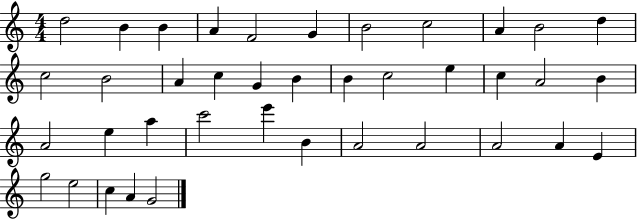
{
  \clef treble
  \numericTimeSignature
  \time 4/4
  \key c \major
  d''2 b'4 b'4 | a'4 f'2 g'4 | b'2 c''2 | a'4 b'2 d''4 | \break c''2 b'2 | a'4 c''4 g'4 b'4 | b'4 c''2 e''4 | c''4 a'2 b'4 | \break a'2 e''4 a''4 | c'''2 e'''4 b'4 | a'2 a'2 | a'2 a'4 e'4 | \break g''2 e''2 | c''4 a'4 g'2 | \bar "|."
}